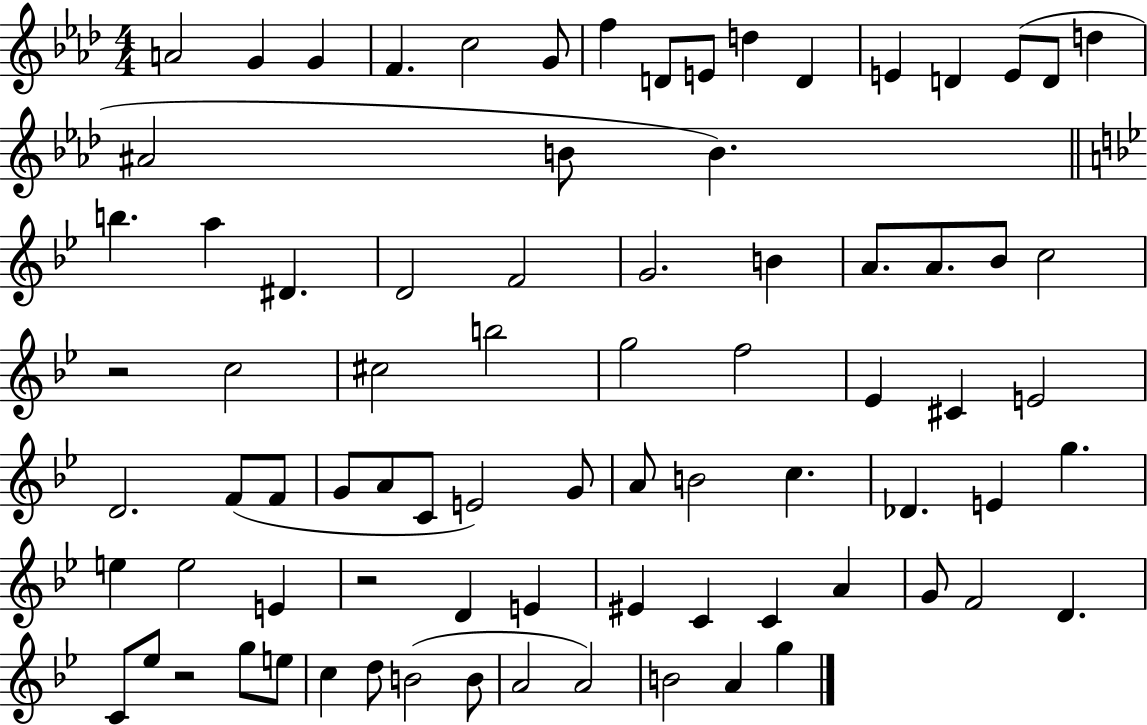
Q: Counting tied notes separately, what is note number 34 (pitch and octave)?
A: G5